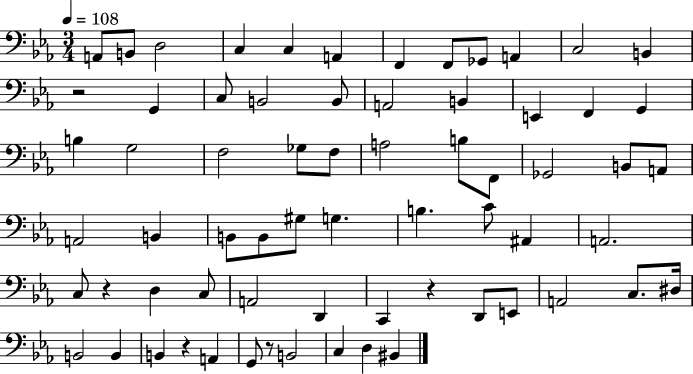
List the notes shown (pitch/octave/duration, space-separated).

A2/e B2/e D3/h C3/q C3/q A2/q F2/q F2/e Gb2/e A2/q C3/h B2/q R/h G2/q C3/e B2/h B2/e A2/h B2/q E2/q F2/q G2/q B3/q G3/h F3/h Gb3/e F3/e A3/h B3/e F2/e Gb2/h B2/e A2/e A2/h B2/q B2/e B2/e G#3/e G3/q. B3/q. C4/e A#2/q A2/h. C3/e R/q D3/q C3/e A2/h D2/q C2/q R/q D2/e E2/e A2/h C3/e. D#3/s B2/h B2/q B2/q R/q A2/q G2/e R/e B2/h C3/q D3/q B#2/q